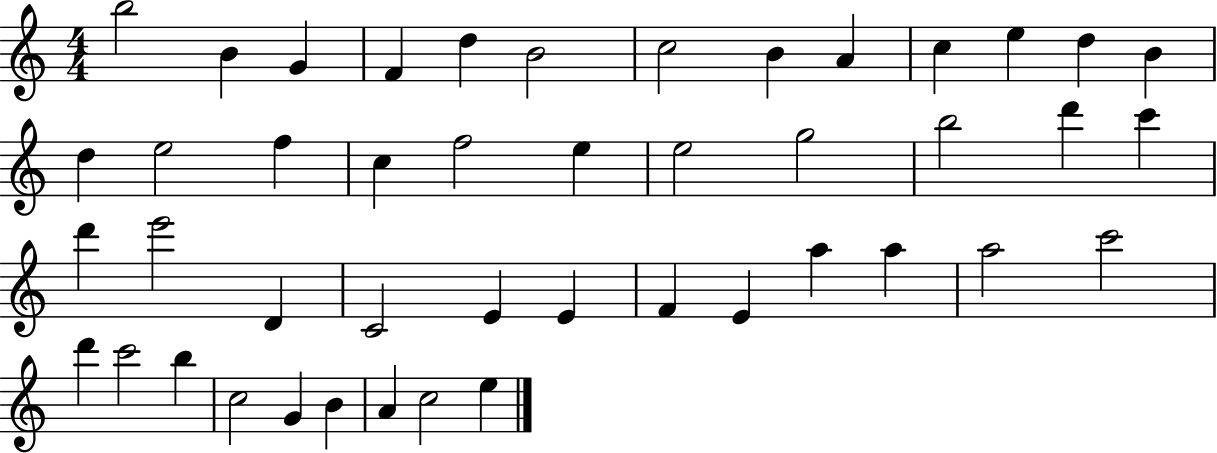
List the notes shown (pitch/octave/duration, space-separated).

B5/h B4/q G4/q F4/q D5/q B4/h C5/h B4/q A4/q C5/q E5/q D5/q B4/q D5/q E5/h F5/q C5/q F5/h E5/q E5/h G5/h B5/h D6/q C6/q D6/q E6/h D4/q C4/h E4/q E4/q F4/q E4/q A5/q A5/q A5/h C6/h D6/q C6/h B5/q C5/h G4/q B4/q A4/q C5/h E5/q